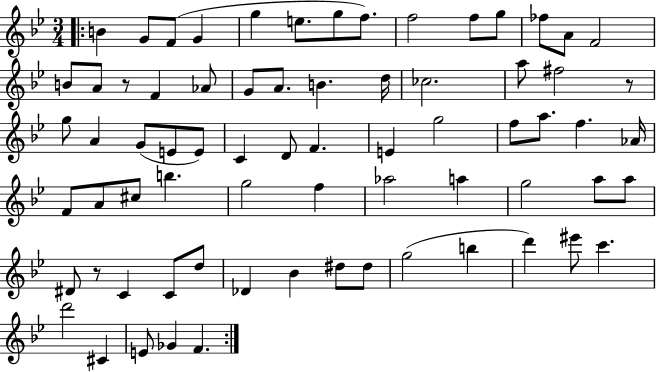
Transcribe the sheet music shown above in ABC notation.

X:1
T:
M:3/4
L:1/8
K:Bb
|: =B2 G (F G2 | g2 =e3/2 g f3/2) | f4 f g | _f A =F4 |
=B A z F2 _A | G A3/2 =B3 d/2 | _c6 | a ^f4 z |
g A2 (G =E =E) | C2 D F3 | =E2 g4 | f a3/2 f3 _A/2 |
F A ^c =b3 | g4 f2 | _a4 =a2 | g4 a a |
^D z C2 C =d | _D2 B2 ^d ^d | (g4 =b2 | d'2) ^e' c'3 |
d'4 ^C2 | =E _G2 F3 :|